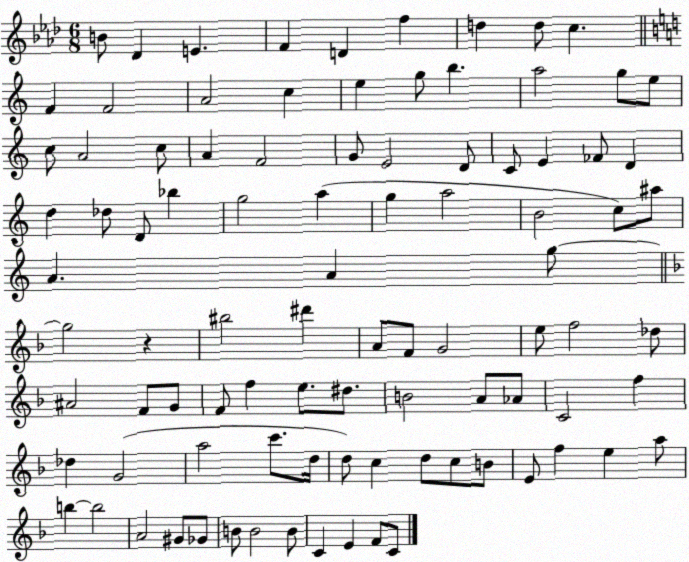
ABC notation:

X:1
T:
M:6/8
L:1/8
K:Ab
=B D2 =E3 | F2 =D2 f2 | =d2 =d c3 ||
K:Am
F2 F4 | A4 c2 | e2 g b3 | a4 g e |
c A4 c | A2 F4 | G E4 D | C E2 _F D2 |
d2 _d =D _b2 | g4 (a2 | g2 a4 | B4 c) ^a |
A3 A2 g- ||
K:F
g4 z2 | ^b4 ^d'2 | A F G4 | e f4 _d |
^A4 F G | F f2 e3/2 ^d3/2 | =B4 A _A | C4 f2 |
_d2 (G4 | a4 c'3/2 d/2 | d) c2 d c =B | E f2 e2 a |
=b2- =b4 | A4 ^G _G | =B =B4 =B | C2 E2 F C |]